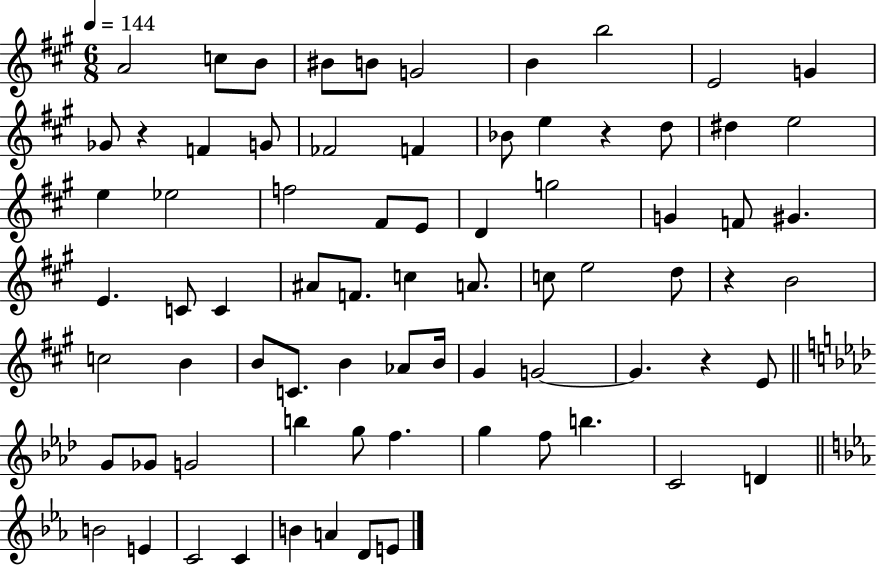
X:1
T:
M:6/8
L:1/8
Q:1/4=144
K:A
A4 =c B | ^B =B =G4 | B2 b4 | E4 =G2 |
_G z2 =F2 =G | _F4 =F2 | _B e2 z2 d | ^d2 e4 |
e2 _e4 | =f4 ^F E | D2 =g4 | =G2 =F ^G3 |
E3 =C =C2 | ^A =F3/2 =c2 =A3/2 | =c e4 d | z2 B4 |
=c4 B2 | B =C3/2 B2 _A B/2 | G2 =G4- | =G3 z2 E ||
K:Fm
G _G =G4 | =b2 g f3 | g2 f =b3 | C4 =D2 ||
K:Eb
=B4 =E2 | C4 C2 | =B2 =A2 D =E |]